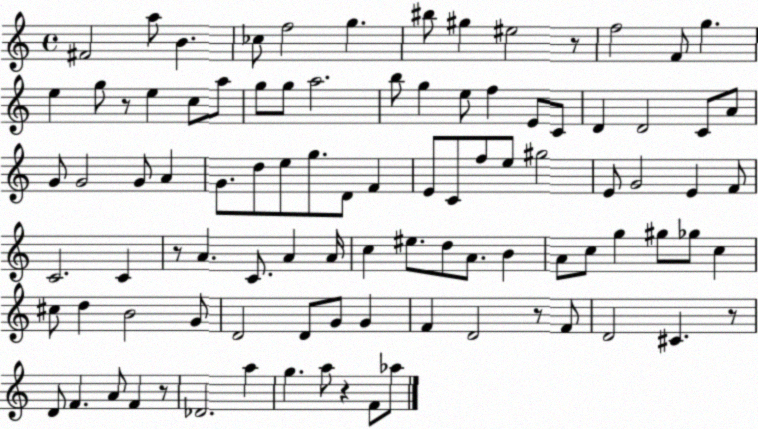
X:1
T:
M:C
L:1/8
K:C
^F4 a B3 | _c f4 g3 | ^b ^g2 ^e4 z | f4 F g3 |
e2 g z e2 c a | g g a6 | b g2 e f2 E C | D2 D4 C A |
G G4 G A2 | G3/2 d e g3/2 D F2 | E C f e ^g4 | E G4 E2 F |
C6 C2 | z A3 C3/2 A2 A/2 | c2 ^e3/2 d A3/2 B2 | A c g2 ^g _g c2 |
^c d2 B4 G | D4 D G G2 | F2 D4 z F | D4 ^C3 z |
D F3 A F2 z | _D6 a2 | g3 a z2 F _a |]